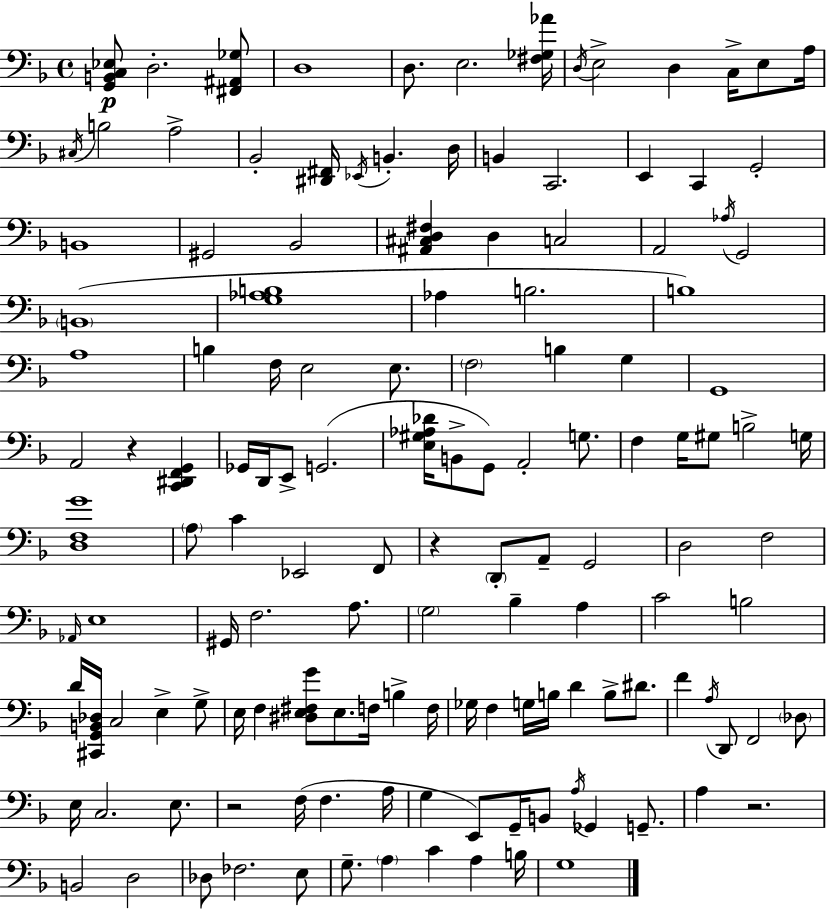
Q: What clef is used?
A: bass